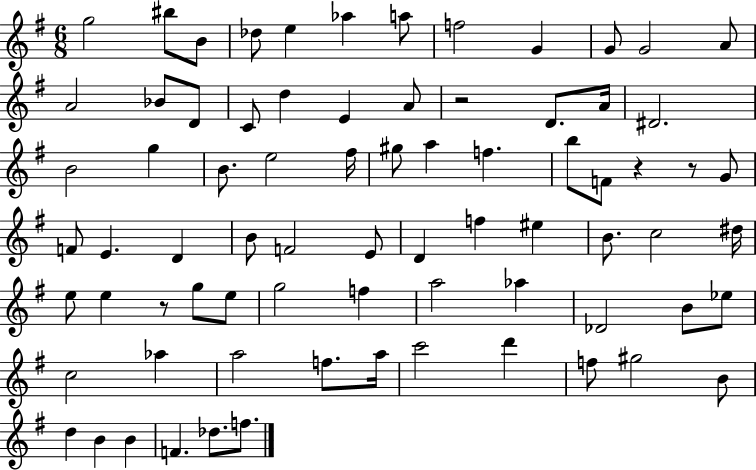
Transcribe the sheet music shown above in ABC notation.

X:1
T:
M:6/8
L:1/8
K:G
g4 ^b =B | _d e2 _a2 =a | =f4 G2 | G G4 A |
A4 _B D | C d2 E2 A | z4 D3/2 A/2 | ^D6 |
B4 g2 | B3/2 e4 f/2 | ^g a2 =f3 | b =F z2 z G |
=F E3 D2 | B =F4 E | D2 =f2 ^e2 | B3/2 c4 ^d/2 |
e e2 z g e | g4 =f2 | a4 _a2 | _D4 B _e |
c4 _a2 | a4 =f3/2 a/2 | c'4 d'2 | =f ^g4 B |
d2 B2 B2 | =F3 _d3/2 =f3/2 |]